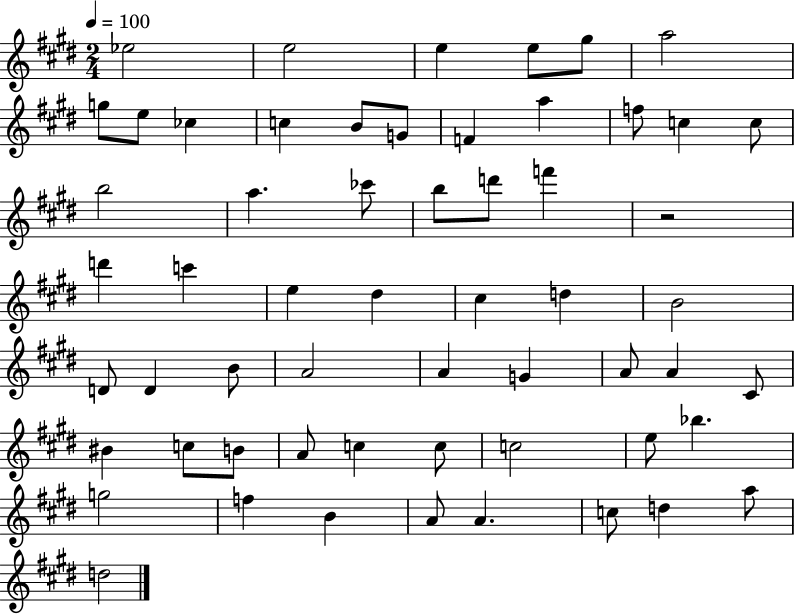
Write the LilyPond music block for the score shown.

{
  \clef treble
  \numericTimeSignature
  \time 2/4
  \key e \major
  \tempo 4 = 100
  ees''2 | e''2 | e''4 e''8 gis''8 | a''2 | \break g''8 e''8 ces''4 | c''4 b'8 g'8 | f'4 a''4 | f''8 c''4 c''8 | \break b''2 | a''4. ces'''8 | b''8 d'''8 f'''4 | r2 | \break d'''4 c'''4 | e''4 dis''4 | cis''4 d''4 | b'2 | \break d'8 d'4 b'8 | a'2 | a'4 g'4 | a'8 a'4 cis'8 | \break bis'4 c''8 b'8 | a'8 c''4 c''8 | c''2 | e''8 bes''4. | \break g''2 | f''4 b'4 | a'8 a'4. | c''8 d''4 a''8 | \break d''2 | \bar "|."
}